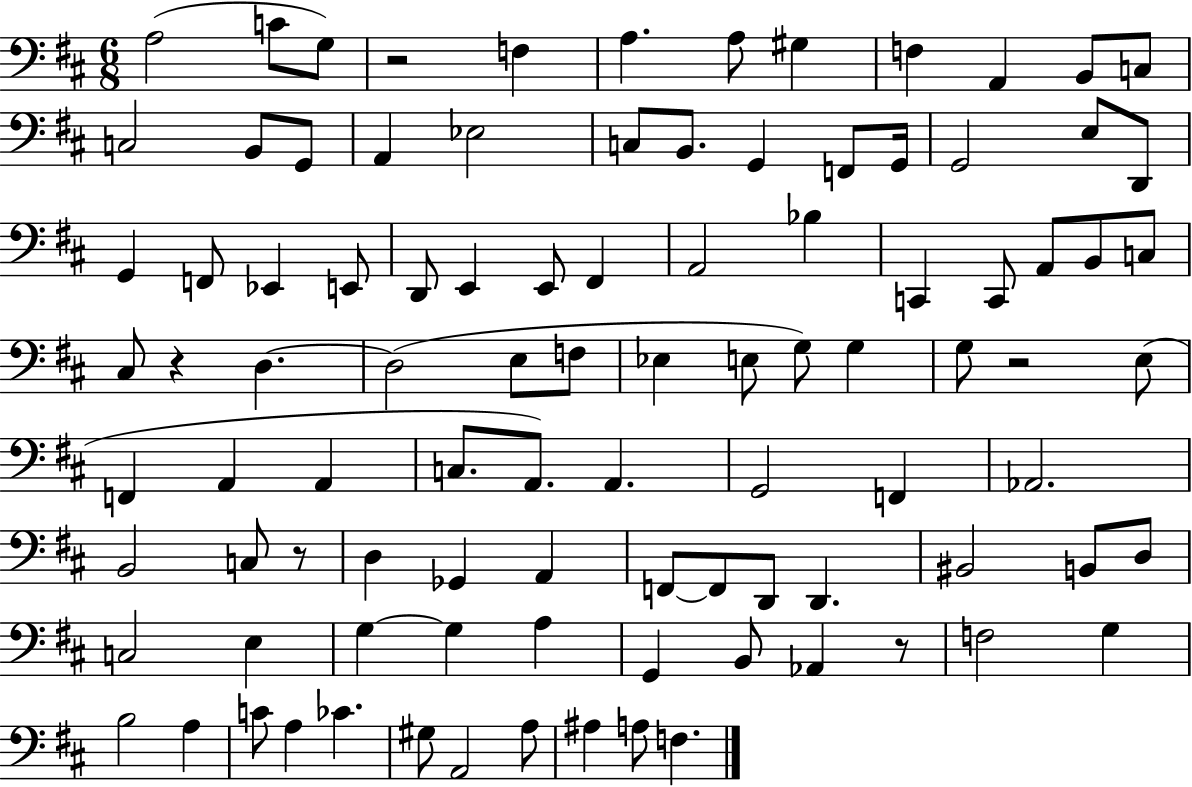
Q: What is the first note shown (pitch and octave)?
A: A3